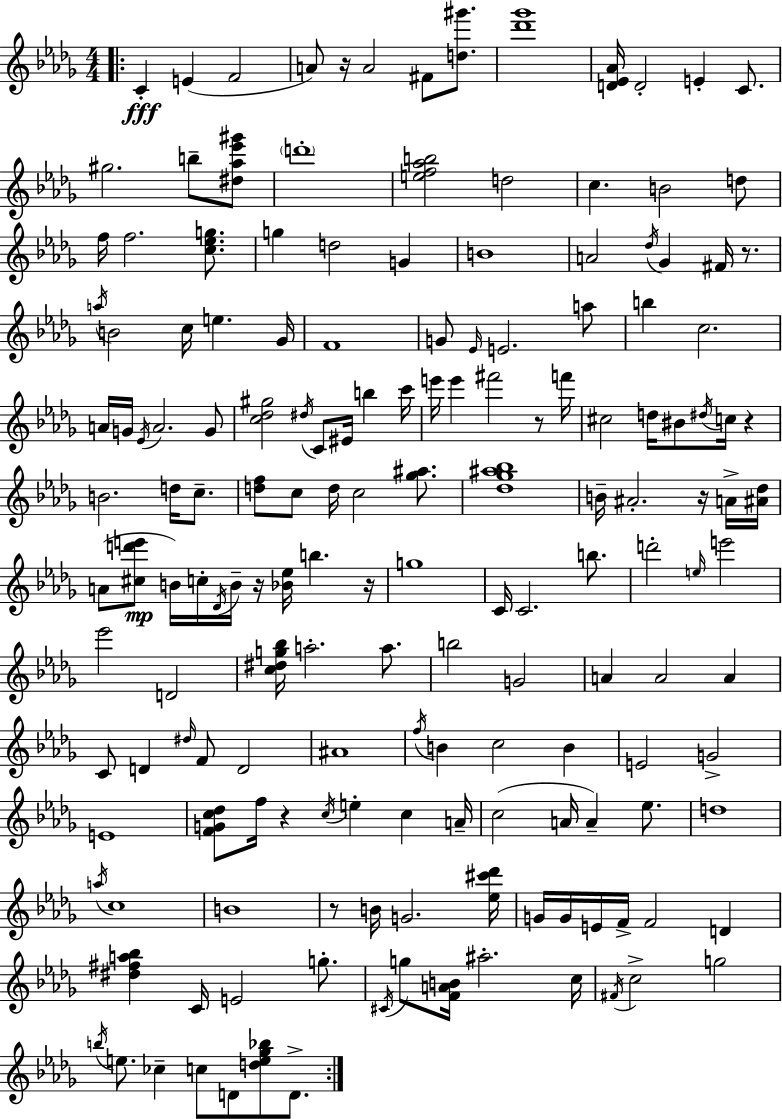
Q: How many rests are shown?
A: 9